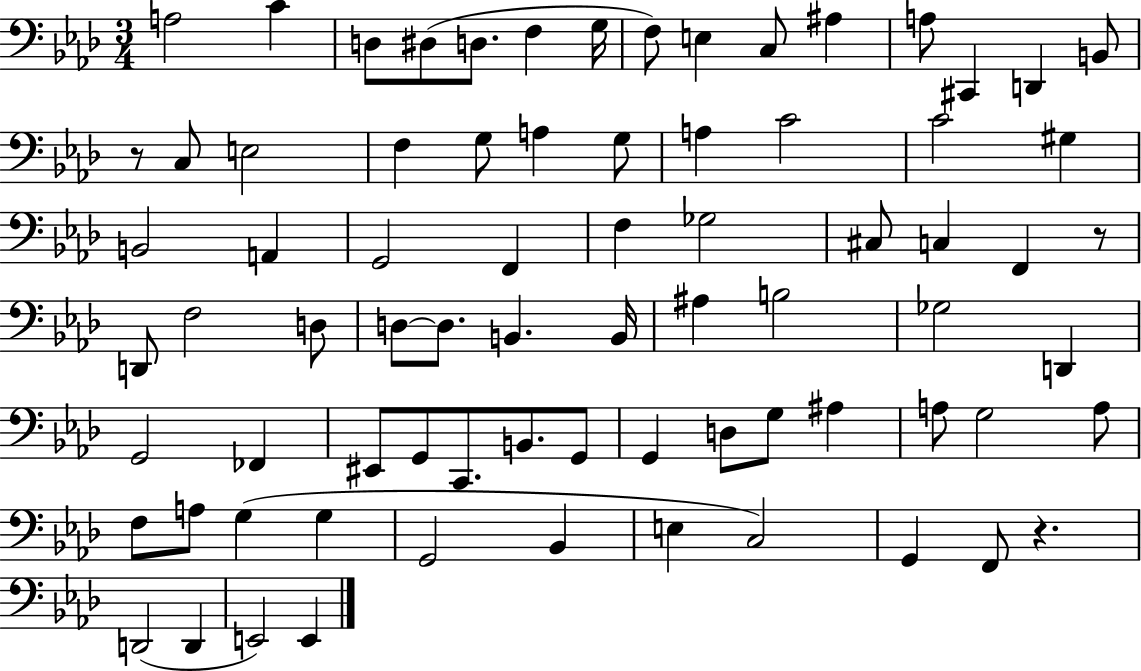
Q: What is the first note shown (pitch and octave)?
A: A3